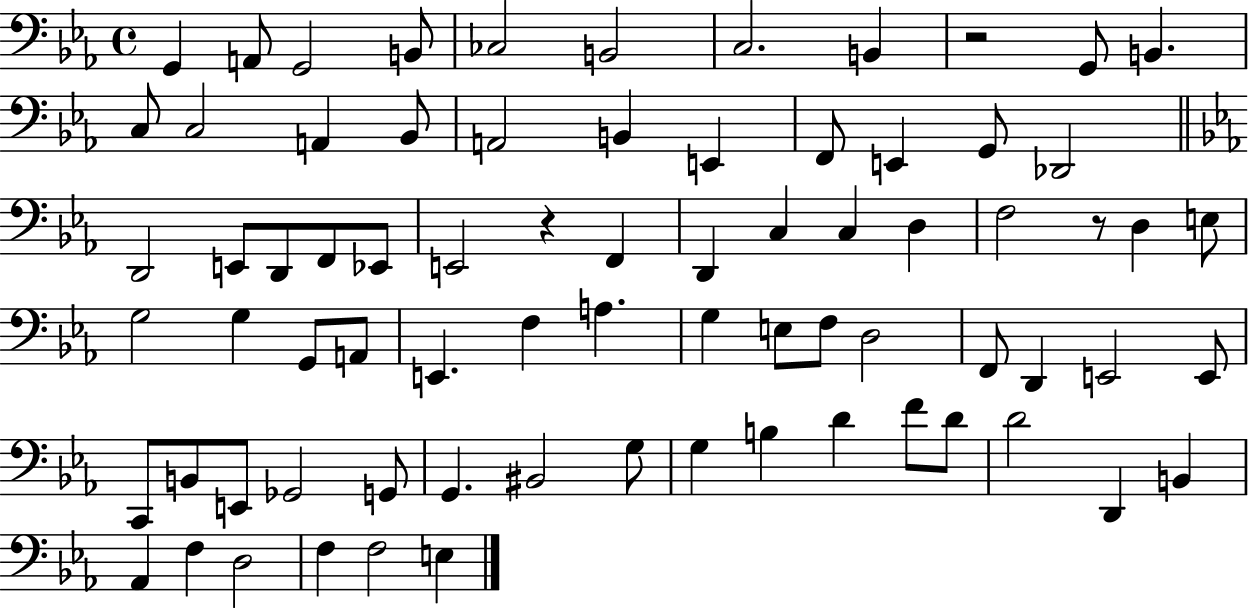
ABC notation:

X:1
T:
M:C
L:1/8
K:Eb clef=bass
G,,2 =A,, G,,4 =B,, | _C,4 =B,,4 | C,6 =B,,2 | z4 G,, =B,,3 |
C, C,4 =A,,2 B,, | =A,,4 =B,,2 =E,,2 | F,, =E,,2 G,, _D,,4 ||
K:Eb clef=bass
D,,4 =E,, D,, F,, _E,, | =E,,4 z2 F,,2 | D,,2 C,2 C,2 D,2 | F,4 z D,2 =E, |
G,4 G,2 G,, =A,, | =E,,3 F,2 =A,3 | G,2 =E, F, D,4 | F,, D,,2 =E,,4 =E,, |
C,, =B,, =E,, _G,,4 =G,, | G,,3 ^B,,4 G, | G,2 =B,2 D2 F D | D4 D,,2 =B,,2 |
A,,2 F,2 D,4 | F,2 F,4 =E,2 |]